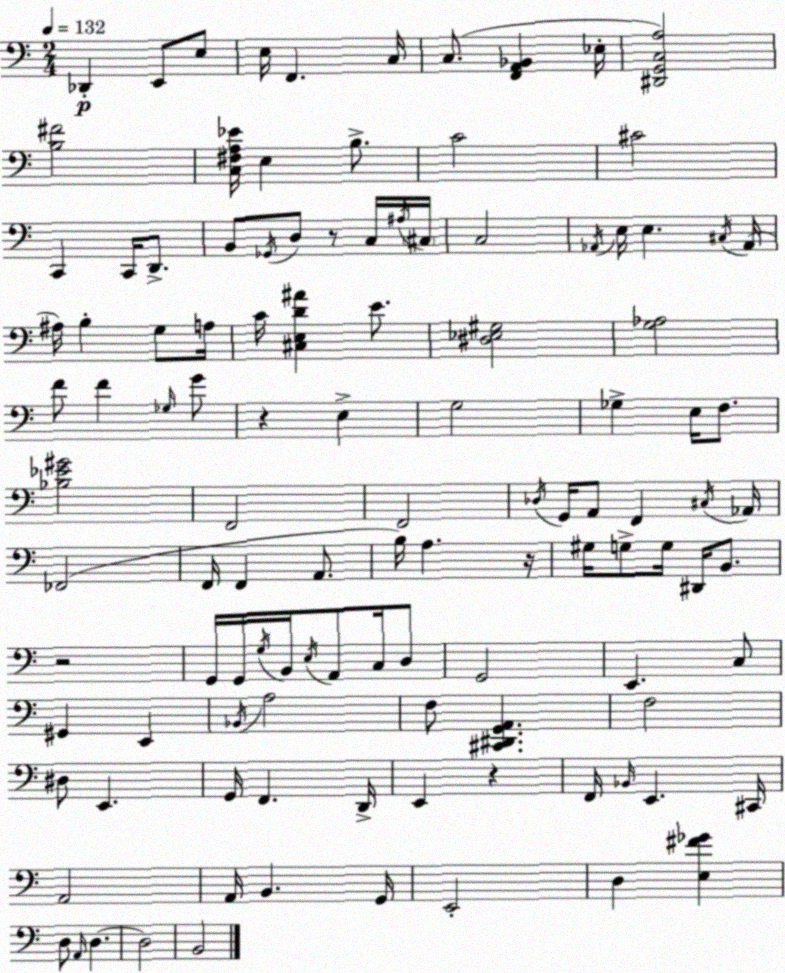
X:1
T:
M:2/4
L:1/8
Q:1/4=132
K:C clef=bass
!p!._D,,2 E,, E, | E,/2 F,,3 C,/2 | (C,3/2 [F,,A,,_B,,]2 ._E,/2 | [^D,,G,,C,A,]4) |
[B,^F]4 | [C,^F,A,_E]/2 =E,2 !accent!B,3/2 | C4 | ^C4 |
C,,2 C,,/2 !accent!D,,3/2 | B,, {/_G,,/2} D, z C,/2 {/^A,/2} ^C,/2 | C,4 | {/_A,,/2} E,/2 E,3 {/^C,/2} (_A,,/2 |
^A,/2) .B,2 G, =A,/2 | C/2 [^C,E,D^A]2 E3/2 | [^D,_E,^G,]4 | [G,_A,]4 |
F F2 {_G,/2} =G | z2 !accent!E,2 | G,4 | !accent!_G,2 E,/2 F,3/2 |
[_B,_E^G]4 | F,,4 | F,,4 | {/_D,/2} G,,/2 A,, F,,2 {/^C,/2} _A,,/2 |
(_F,,4 | F,,/2 F,,2 A,,3/2 | B,/2) A,3 z/2 | ^G,/2 !accent!=G, =G,/2 ^D,,/2 B,,3/2 |
z4 | G,,/2 G,,/2 {/G,/2} B,,/2 {/E,/2} A,, C,/2 D, | G,,4 | E,,3 C, |
^G,,2 E,,2 | {/_B,,/2} A,4 | F, [^C,,^D,,G,,A,,]3 | F,4 |
^D, E,,3 | G,,/2 F,,3 !accent!D,,/2 | E,,2 z2 | F,,/2 {_B,,/2} E,,3 ^C,,/2 |
A,,4 | A,,/2 B,,3 G,,/2 | .E,,4 | D,2 [E,^F_G]2 |
D, {A,,/2} D,3- | D,4 | B,,4 |]